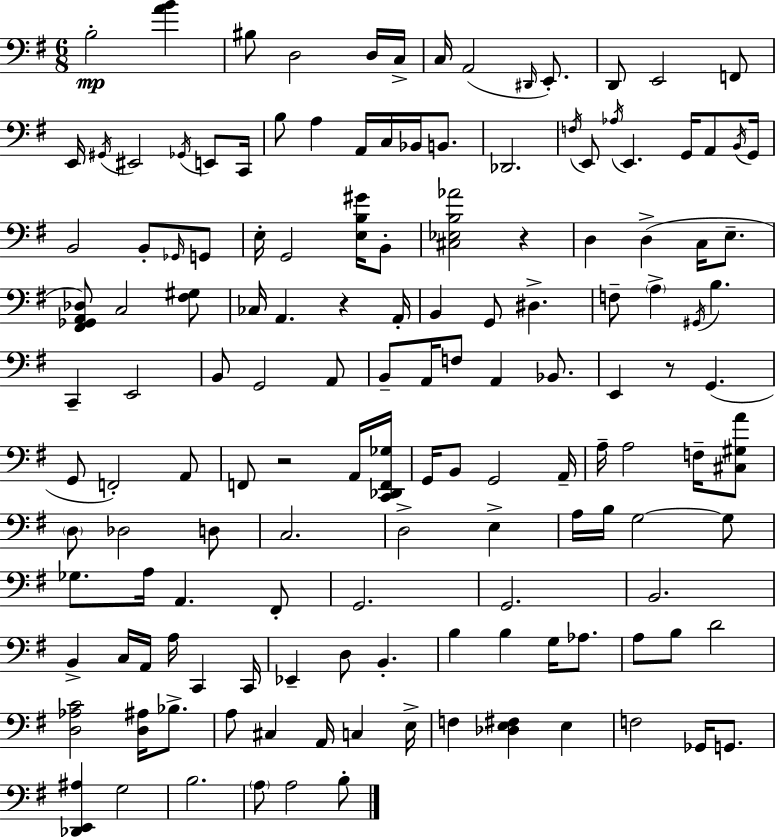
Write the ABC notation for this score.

X:1
T:
M:6/8
L:1/8
K:G clef=bass
!mp!.B,4 [AB]2 | ^B, D,4 D,/2 !accent!C,/2 | C,/2 (A,,4 {^D,,/2} .E,,3/2) | D,, E,,4 =F,, |
E,,/2 {/^G,,/2} ^E,,4 {/_G,,/2} =E,, C,,/2 | B, A,2 A,,/2 C,/2 _B,,/2 =B,,3/2 | _D,,6 | {/=F,/2} E,, {/_A,/2} E,,3 G,,/2 =A,, {/B,,/2} G,,/2 |
B,,4 .B,, {_G,,/2} =G,, | .E,/2 G,,4 [E,B,^G]/2 .B,, | [^C,_E,B,_A]4 z2 | D,2 (!accent!D,2 C,/2 !tenuto!E,3/2 |
[F,,_G,,A,,_D,]) C,4 [F,^G,] | _C,/2 A,,3 z2 .A,,/2 | B,,2 G,, !accent!^D,3 | !tenuto!=F, !accent!A,2 {/^G,,/2} B,3 |
!tenuto!C,,2 E,,4 | B,, G,,4 A,, | !tenuto!B,, A,,/2 =F, A,,2 _B,,3/2 | E,,2 z (G,,3 |
G,, .=F,,4) A,, | =F,, z4 A,,/2 [C,,_D,,=F,,_G,]/2 | G,,/2 B,, G,,4 !tenuto!A,,/2 | !tenuto!A,/2 A,4 !tenuto!=F,/2 [^C,^G,A] |
D, _D,4 =D, | C,6 | !accent!D,4 !accent!E,2 | A,/2 B,/2 G,4- G, |
_G,3/2 A,/2 A,,3 .F,, | G,,6 | G,,6 | B,,6 |
!accent!B,,2 C,/2 A,,/2 A,/2 C,,2 C,,/2 | !tenuto!_E,,2 D, .B,,3 | B,2 B,2 G,/2 _A,3/2 | A, B, D4 |
[D,_A,C]4 [D,^A,]/2 !accent!_B,3/2 | A, ^C,2 A,,/2 =C,2 !accent!E,/2 | =F,2 [_D,E,^F,]2 E,2 | =F,4 _G,,/2 =G,,3/2 |
[_D,,E,,^A,]2 G,4 | B,6 | A, A,4 .B, |]